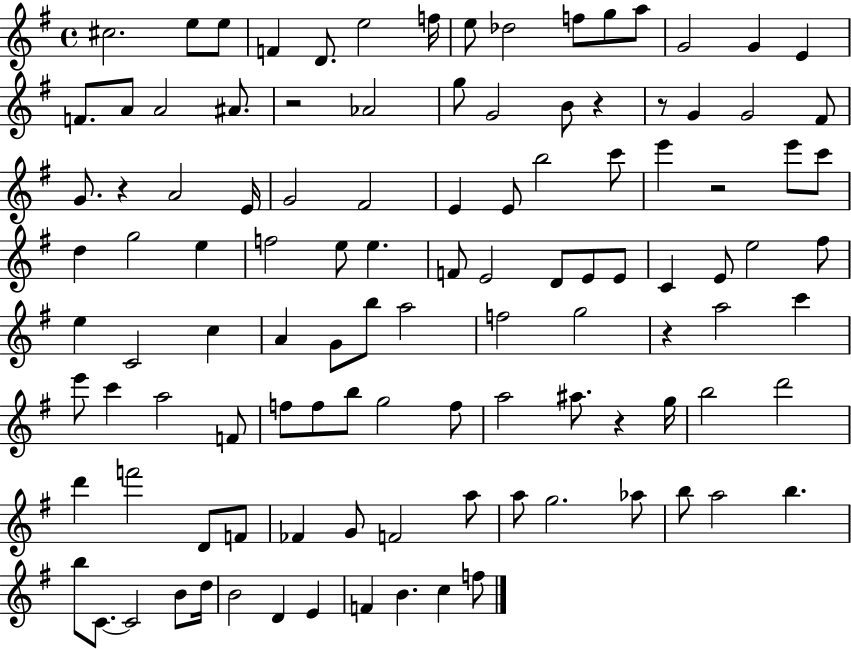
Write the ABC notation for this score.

X:1
T:
M:C
L:1/8
K:G
^c6 e e | =F2 D3/2 e4 =f/2 | e _d4 =f g a | G4 G2 E2 |
=F3/2 A A4 ^A3/2 | z4 _A4 | g G4 B z2 | z G2 G4 F |
G3/2 z2 A4 E/2 | G4 F4 | E2 E b4 c' | e'2 z4 e' c' |
d2 g4 e2 | =f4 e e3 | =F E4 D E E | C2 E e4 f |
e2 C4 c2 | A2 G b a4 | =f4 g4 | z2 a4 c'2 |
e' c'2 a4 =F | =f =f b g4 =f | a4 ^a3/2 z2 g/2 | b4 d'4 |
d'2 =f'4 D =F | _F2 G =F4 a | a g6 _a | b a4 b3 |
b C3/2- C4 B d/2 | B4 D2 E2 | =F2 B3 c2 =f |]